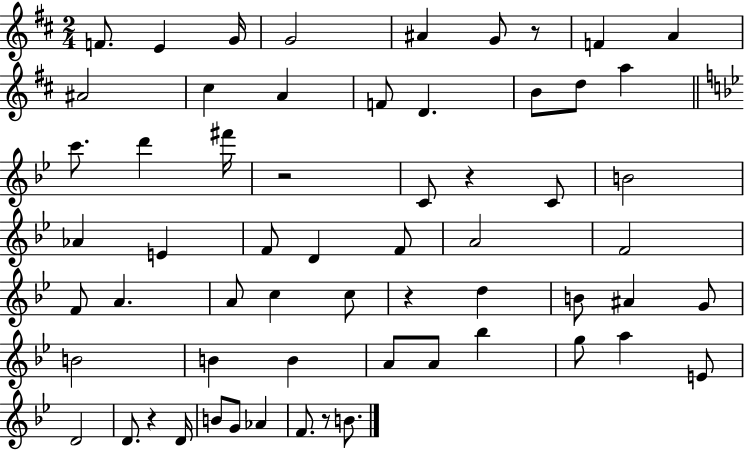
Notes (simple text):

F4/e. E4/q G4/s G4/h A#4/q G4/e R/e F4/q A4/q A#4/h C#5/q A4/q F4/e D4/q. B4/e D5/e A5/q C6/e. D6/q F#6/s R/h C4/e R/q C4/e B4/h Ab4/q E4/q F4/e D4/q F4/e A4/h F4/h F4/e A4/q. A4/e C5/q C5/e R/q D5/q B4/e A#4/q G4/e B4/h B4/q B4/q A4/e A4/e Bb5/q G5/e A5/q E4/e D4/h D4/e. R/q D4/s B4/e G4/e Ab4/q F4/e. R/e B4/e.